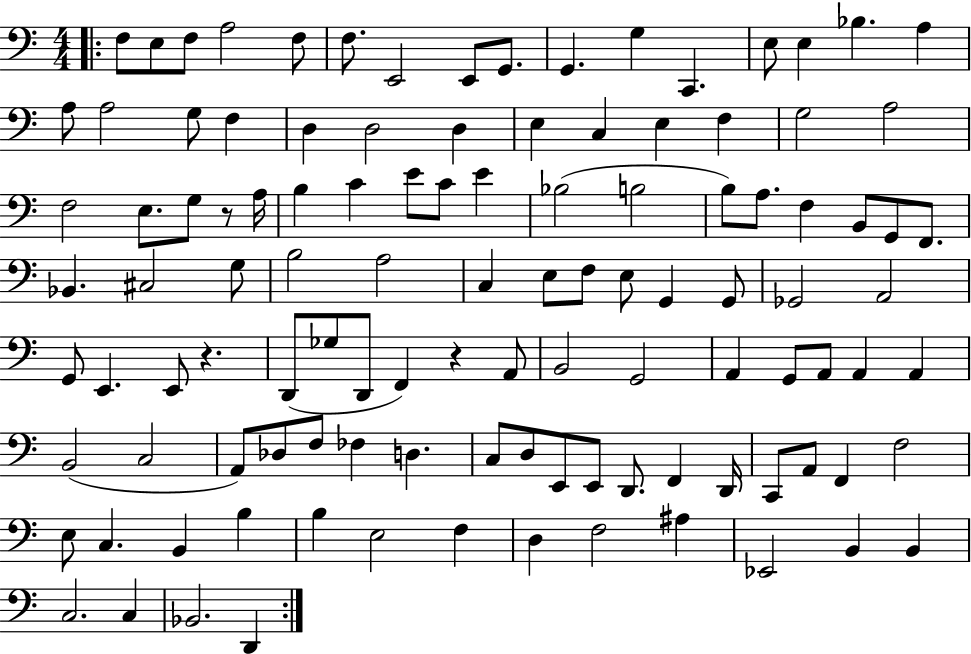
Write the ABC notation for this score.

X:1
T:
M:4/4
L:1/8
K:C clef=bass
|: F, E, F, A,4 F, | F,3/2 E,,4 E,, G,,3/2 | G,,3 G,2 C,,3 | E, E,2 _B,3 A,2 |
A, A,4 G, F,2 | D,2 D,4 D,2 | E,2 C,2 E,2 F,2 | G,4 A,4 |
F,4 E,3/2 G, z A,/2 | B,2 C2 E C E2 | (_B,4 =B,4 | B,) A,3/2 F,2 B,, G,, F,,3/2 |
_B,,3 ^C,4 G, | B,4 A,4 | C,2 E, F, E, G,,2 G,, | _G,,4 A,,4 |
G,, E,,3 E,, z3 | (D,, _G, D,, F,,2) z2 A,, | B,,4 G,,4 | A,,2 G,, A,, A,,2 A,,2 |
(B,,4 C,4 | A,,) _D, F, _F,2 =D,3 | C, D, E,, E,, D,,3/2 F,,2 D,,/2 | C,, A,, F,,2 F,4 |
E, C,3 B,,2 B,2 | B,2 E,4 F,2 | D,2 F,4 ^A,2 | _E,,4 B,,2 B,,2 |
C,6 C,2 | _B,,6 D,,2 :|